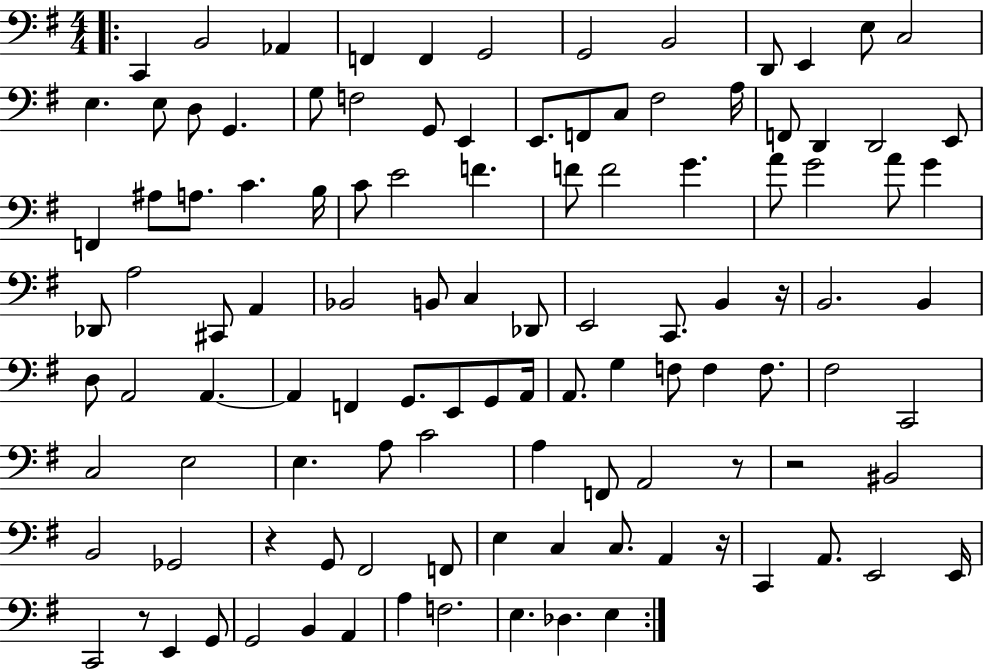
X:1
T:
M:4/4
L:1/8
K:G clef=bass
|: C,,2 B,,4 _A,,2 | =F,,2 =F,,2 G,,4 | G,,4 B,,4 | D,, E,,2 E, C,4 |
E,3 E, D, G,,3 | G, =F,4 G,, E,,2 | E,,3/2 =F,, C, ^F,4 A,/2 | =F,, D,,2 D,,4 E,, |
=F,,2 ^A, =A,3/2 C3 B,/2 | C E4 =F3 | =F =F4 G3 | A G4 A G2 |
_D,, A,4 ^C,, A,,2 | _B,,4 =B,, C,2 _D,, | E,,4 C,,3/2 B,,2 z/2 | B,,6 B,,2 |
D, A,,4 A,,3- | A,,2 =F,,2 G,,3/2 E,, G,, A,,/2 | A,,3/2 G,2 =F, =F,2 =F,3/2 | F,4 C,,4 |
C,4 E,4 | E,3 A, C4 | A,2 =F,, A,,4 z | z4 ^B,,4 |
B,,4 _G,,4 | z2 G,, F,,4 =F,, | E,2 C,2 C,3/2 A,,2 z/2 | C,,2 A,,3/2 E,,4 E,,/2 |
C,,4 z E,,2 G,, | G,,4 B,,2 A,,2 | A,2 =F,6 | E,3 _D,3 E,2 :|